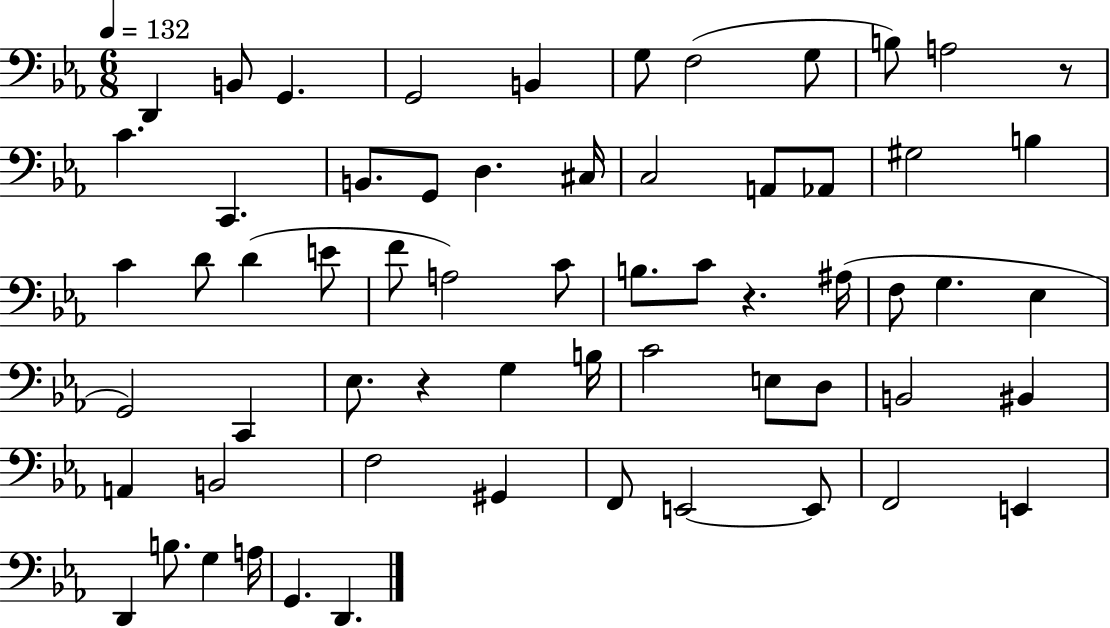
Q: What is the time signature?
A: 6/8